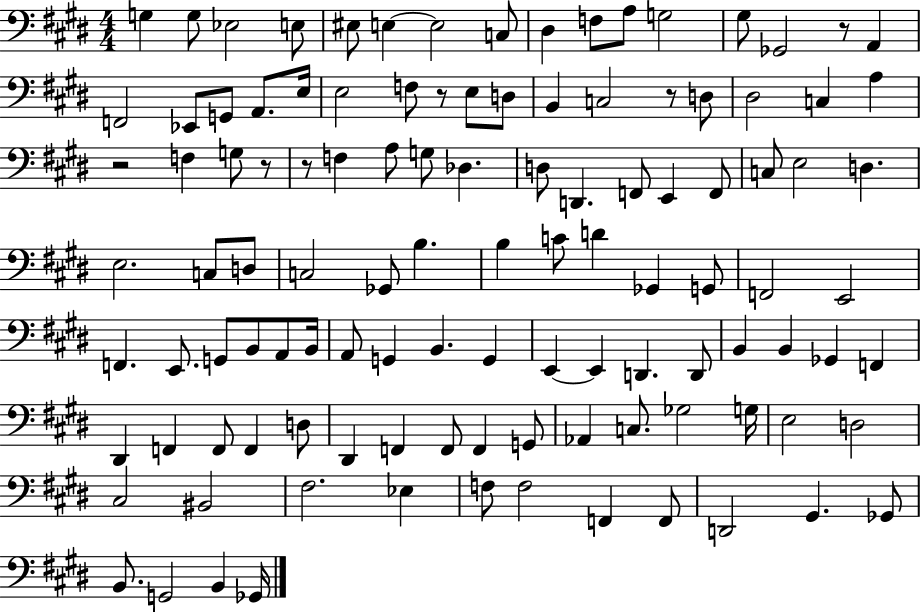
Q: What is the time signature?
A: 4/4